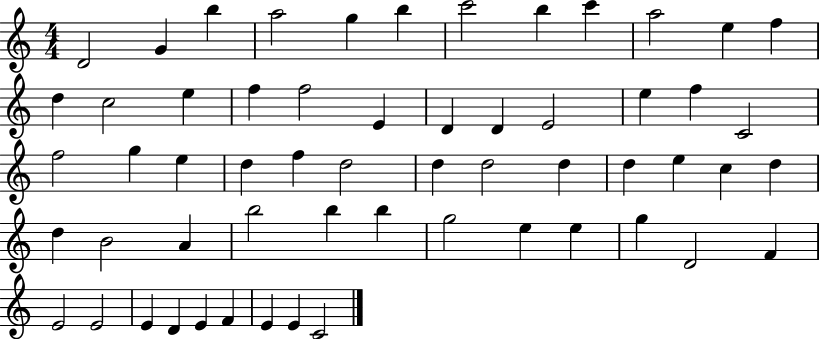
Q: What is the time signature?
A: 4/4